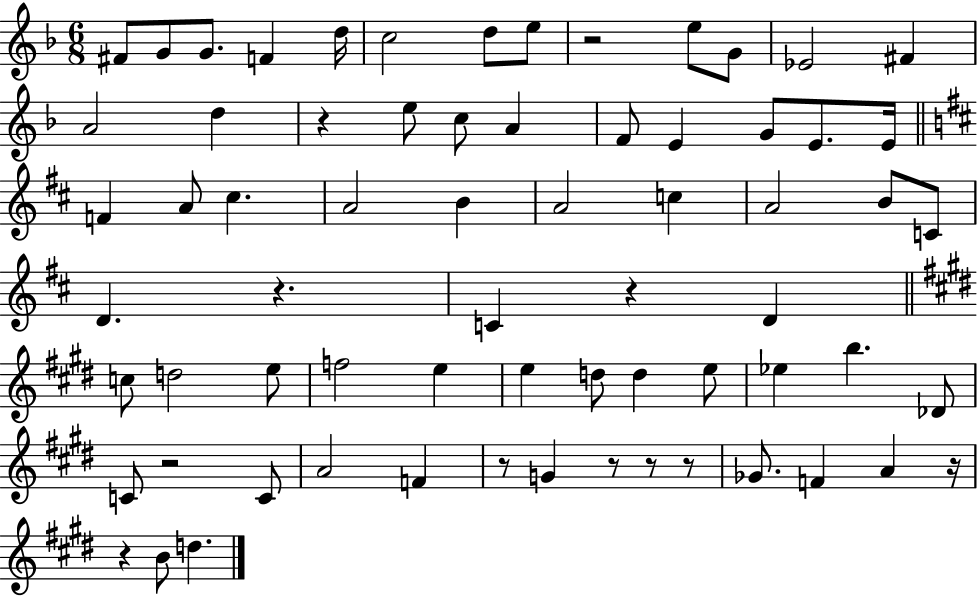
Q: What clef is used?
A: treble